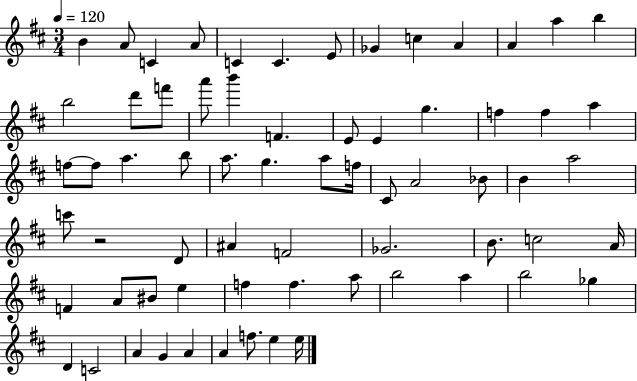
B4/q A4/e C4/q A4/e C4/q C4/q. E4/e Gb4/q C5/q A4/q A4/q A5/q B5/q B5/h D6/e F6/e A6/e B6/q F4/q. E4/e E4/q G5/q. F5/q F5/q A5/q F5/e F5/e A5/q. B5/e A5/e. G5/q. A5/e F5/s C#4/e A4/h Bb4/e B4/q A5/h C6/e R/h D4/e A#4/q F4/h Gb4/h. B4/e. C5/h A4/s F4/q A4/e B#4/e E5/q F5/q F5/q. A5/e B5/h A5/q B5/h Gb5/q D4/q C4/h A4/q G4/q A4/q A4/q F5/e. E5/q E5/s